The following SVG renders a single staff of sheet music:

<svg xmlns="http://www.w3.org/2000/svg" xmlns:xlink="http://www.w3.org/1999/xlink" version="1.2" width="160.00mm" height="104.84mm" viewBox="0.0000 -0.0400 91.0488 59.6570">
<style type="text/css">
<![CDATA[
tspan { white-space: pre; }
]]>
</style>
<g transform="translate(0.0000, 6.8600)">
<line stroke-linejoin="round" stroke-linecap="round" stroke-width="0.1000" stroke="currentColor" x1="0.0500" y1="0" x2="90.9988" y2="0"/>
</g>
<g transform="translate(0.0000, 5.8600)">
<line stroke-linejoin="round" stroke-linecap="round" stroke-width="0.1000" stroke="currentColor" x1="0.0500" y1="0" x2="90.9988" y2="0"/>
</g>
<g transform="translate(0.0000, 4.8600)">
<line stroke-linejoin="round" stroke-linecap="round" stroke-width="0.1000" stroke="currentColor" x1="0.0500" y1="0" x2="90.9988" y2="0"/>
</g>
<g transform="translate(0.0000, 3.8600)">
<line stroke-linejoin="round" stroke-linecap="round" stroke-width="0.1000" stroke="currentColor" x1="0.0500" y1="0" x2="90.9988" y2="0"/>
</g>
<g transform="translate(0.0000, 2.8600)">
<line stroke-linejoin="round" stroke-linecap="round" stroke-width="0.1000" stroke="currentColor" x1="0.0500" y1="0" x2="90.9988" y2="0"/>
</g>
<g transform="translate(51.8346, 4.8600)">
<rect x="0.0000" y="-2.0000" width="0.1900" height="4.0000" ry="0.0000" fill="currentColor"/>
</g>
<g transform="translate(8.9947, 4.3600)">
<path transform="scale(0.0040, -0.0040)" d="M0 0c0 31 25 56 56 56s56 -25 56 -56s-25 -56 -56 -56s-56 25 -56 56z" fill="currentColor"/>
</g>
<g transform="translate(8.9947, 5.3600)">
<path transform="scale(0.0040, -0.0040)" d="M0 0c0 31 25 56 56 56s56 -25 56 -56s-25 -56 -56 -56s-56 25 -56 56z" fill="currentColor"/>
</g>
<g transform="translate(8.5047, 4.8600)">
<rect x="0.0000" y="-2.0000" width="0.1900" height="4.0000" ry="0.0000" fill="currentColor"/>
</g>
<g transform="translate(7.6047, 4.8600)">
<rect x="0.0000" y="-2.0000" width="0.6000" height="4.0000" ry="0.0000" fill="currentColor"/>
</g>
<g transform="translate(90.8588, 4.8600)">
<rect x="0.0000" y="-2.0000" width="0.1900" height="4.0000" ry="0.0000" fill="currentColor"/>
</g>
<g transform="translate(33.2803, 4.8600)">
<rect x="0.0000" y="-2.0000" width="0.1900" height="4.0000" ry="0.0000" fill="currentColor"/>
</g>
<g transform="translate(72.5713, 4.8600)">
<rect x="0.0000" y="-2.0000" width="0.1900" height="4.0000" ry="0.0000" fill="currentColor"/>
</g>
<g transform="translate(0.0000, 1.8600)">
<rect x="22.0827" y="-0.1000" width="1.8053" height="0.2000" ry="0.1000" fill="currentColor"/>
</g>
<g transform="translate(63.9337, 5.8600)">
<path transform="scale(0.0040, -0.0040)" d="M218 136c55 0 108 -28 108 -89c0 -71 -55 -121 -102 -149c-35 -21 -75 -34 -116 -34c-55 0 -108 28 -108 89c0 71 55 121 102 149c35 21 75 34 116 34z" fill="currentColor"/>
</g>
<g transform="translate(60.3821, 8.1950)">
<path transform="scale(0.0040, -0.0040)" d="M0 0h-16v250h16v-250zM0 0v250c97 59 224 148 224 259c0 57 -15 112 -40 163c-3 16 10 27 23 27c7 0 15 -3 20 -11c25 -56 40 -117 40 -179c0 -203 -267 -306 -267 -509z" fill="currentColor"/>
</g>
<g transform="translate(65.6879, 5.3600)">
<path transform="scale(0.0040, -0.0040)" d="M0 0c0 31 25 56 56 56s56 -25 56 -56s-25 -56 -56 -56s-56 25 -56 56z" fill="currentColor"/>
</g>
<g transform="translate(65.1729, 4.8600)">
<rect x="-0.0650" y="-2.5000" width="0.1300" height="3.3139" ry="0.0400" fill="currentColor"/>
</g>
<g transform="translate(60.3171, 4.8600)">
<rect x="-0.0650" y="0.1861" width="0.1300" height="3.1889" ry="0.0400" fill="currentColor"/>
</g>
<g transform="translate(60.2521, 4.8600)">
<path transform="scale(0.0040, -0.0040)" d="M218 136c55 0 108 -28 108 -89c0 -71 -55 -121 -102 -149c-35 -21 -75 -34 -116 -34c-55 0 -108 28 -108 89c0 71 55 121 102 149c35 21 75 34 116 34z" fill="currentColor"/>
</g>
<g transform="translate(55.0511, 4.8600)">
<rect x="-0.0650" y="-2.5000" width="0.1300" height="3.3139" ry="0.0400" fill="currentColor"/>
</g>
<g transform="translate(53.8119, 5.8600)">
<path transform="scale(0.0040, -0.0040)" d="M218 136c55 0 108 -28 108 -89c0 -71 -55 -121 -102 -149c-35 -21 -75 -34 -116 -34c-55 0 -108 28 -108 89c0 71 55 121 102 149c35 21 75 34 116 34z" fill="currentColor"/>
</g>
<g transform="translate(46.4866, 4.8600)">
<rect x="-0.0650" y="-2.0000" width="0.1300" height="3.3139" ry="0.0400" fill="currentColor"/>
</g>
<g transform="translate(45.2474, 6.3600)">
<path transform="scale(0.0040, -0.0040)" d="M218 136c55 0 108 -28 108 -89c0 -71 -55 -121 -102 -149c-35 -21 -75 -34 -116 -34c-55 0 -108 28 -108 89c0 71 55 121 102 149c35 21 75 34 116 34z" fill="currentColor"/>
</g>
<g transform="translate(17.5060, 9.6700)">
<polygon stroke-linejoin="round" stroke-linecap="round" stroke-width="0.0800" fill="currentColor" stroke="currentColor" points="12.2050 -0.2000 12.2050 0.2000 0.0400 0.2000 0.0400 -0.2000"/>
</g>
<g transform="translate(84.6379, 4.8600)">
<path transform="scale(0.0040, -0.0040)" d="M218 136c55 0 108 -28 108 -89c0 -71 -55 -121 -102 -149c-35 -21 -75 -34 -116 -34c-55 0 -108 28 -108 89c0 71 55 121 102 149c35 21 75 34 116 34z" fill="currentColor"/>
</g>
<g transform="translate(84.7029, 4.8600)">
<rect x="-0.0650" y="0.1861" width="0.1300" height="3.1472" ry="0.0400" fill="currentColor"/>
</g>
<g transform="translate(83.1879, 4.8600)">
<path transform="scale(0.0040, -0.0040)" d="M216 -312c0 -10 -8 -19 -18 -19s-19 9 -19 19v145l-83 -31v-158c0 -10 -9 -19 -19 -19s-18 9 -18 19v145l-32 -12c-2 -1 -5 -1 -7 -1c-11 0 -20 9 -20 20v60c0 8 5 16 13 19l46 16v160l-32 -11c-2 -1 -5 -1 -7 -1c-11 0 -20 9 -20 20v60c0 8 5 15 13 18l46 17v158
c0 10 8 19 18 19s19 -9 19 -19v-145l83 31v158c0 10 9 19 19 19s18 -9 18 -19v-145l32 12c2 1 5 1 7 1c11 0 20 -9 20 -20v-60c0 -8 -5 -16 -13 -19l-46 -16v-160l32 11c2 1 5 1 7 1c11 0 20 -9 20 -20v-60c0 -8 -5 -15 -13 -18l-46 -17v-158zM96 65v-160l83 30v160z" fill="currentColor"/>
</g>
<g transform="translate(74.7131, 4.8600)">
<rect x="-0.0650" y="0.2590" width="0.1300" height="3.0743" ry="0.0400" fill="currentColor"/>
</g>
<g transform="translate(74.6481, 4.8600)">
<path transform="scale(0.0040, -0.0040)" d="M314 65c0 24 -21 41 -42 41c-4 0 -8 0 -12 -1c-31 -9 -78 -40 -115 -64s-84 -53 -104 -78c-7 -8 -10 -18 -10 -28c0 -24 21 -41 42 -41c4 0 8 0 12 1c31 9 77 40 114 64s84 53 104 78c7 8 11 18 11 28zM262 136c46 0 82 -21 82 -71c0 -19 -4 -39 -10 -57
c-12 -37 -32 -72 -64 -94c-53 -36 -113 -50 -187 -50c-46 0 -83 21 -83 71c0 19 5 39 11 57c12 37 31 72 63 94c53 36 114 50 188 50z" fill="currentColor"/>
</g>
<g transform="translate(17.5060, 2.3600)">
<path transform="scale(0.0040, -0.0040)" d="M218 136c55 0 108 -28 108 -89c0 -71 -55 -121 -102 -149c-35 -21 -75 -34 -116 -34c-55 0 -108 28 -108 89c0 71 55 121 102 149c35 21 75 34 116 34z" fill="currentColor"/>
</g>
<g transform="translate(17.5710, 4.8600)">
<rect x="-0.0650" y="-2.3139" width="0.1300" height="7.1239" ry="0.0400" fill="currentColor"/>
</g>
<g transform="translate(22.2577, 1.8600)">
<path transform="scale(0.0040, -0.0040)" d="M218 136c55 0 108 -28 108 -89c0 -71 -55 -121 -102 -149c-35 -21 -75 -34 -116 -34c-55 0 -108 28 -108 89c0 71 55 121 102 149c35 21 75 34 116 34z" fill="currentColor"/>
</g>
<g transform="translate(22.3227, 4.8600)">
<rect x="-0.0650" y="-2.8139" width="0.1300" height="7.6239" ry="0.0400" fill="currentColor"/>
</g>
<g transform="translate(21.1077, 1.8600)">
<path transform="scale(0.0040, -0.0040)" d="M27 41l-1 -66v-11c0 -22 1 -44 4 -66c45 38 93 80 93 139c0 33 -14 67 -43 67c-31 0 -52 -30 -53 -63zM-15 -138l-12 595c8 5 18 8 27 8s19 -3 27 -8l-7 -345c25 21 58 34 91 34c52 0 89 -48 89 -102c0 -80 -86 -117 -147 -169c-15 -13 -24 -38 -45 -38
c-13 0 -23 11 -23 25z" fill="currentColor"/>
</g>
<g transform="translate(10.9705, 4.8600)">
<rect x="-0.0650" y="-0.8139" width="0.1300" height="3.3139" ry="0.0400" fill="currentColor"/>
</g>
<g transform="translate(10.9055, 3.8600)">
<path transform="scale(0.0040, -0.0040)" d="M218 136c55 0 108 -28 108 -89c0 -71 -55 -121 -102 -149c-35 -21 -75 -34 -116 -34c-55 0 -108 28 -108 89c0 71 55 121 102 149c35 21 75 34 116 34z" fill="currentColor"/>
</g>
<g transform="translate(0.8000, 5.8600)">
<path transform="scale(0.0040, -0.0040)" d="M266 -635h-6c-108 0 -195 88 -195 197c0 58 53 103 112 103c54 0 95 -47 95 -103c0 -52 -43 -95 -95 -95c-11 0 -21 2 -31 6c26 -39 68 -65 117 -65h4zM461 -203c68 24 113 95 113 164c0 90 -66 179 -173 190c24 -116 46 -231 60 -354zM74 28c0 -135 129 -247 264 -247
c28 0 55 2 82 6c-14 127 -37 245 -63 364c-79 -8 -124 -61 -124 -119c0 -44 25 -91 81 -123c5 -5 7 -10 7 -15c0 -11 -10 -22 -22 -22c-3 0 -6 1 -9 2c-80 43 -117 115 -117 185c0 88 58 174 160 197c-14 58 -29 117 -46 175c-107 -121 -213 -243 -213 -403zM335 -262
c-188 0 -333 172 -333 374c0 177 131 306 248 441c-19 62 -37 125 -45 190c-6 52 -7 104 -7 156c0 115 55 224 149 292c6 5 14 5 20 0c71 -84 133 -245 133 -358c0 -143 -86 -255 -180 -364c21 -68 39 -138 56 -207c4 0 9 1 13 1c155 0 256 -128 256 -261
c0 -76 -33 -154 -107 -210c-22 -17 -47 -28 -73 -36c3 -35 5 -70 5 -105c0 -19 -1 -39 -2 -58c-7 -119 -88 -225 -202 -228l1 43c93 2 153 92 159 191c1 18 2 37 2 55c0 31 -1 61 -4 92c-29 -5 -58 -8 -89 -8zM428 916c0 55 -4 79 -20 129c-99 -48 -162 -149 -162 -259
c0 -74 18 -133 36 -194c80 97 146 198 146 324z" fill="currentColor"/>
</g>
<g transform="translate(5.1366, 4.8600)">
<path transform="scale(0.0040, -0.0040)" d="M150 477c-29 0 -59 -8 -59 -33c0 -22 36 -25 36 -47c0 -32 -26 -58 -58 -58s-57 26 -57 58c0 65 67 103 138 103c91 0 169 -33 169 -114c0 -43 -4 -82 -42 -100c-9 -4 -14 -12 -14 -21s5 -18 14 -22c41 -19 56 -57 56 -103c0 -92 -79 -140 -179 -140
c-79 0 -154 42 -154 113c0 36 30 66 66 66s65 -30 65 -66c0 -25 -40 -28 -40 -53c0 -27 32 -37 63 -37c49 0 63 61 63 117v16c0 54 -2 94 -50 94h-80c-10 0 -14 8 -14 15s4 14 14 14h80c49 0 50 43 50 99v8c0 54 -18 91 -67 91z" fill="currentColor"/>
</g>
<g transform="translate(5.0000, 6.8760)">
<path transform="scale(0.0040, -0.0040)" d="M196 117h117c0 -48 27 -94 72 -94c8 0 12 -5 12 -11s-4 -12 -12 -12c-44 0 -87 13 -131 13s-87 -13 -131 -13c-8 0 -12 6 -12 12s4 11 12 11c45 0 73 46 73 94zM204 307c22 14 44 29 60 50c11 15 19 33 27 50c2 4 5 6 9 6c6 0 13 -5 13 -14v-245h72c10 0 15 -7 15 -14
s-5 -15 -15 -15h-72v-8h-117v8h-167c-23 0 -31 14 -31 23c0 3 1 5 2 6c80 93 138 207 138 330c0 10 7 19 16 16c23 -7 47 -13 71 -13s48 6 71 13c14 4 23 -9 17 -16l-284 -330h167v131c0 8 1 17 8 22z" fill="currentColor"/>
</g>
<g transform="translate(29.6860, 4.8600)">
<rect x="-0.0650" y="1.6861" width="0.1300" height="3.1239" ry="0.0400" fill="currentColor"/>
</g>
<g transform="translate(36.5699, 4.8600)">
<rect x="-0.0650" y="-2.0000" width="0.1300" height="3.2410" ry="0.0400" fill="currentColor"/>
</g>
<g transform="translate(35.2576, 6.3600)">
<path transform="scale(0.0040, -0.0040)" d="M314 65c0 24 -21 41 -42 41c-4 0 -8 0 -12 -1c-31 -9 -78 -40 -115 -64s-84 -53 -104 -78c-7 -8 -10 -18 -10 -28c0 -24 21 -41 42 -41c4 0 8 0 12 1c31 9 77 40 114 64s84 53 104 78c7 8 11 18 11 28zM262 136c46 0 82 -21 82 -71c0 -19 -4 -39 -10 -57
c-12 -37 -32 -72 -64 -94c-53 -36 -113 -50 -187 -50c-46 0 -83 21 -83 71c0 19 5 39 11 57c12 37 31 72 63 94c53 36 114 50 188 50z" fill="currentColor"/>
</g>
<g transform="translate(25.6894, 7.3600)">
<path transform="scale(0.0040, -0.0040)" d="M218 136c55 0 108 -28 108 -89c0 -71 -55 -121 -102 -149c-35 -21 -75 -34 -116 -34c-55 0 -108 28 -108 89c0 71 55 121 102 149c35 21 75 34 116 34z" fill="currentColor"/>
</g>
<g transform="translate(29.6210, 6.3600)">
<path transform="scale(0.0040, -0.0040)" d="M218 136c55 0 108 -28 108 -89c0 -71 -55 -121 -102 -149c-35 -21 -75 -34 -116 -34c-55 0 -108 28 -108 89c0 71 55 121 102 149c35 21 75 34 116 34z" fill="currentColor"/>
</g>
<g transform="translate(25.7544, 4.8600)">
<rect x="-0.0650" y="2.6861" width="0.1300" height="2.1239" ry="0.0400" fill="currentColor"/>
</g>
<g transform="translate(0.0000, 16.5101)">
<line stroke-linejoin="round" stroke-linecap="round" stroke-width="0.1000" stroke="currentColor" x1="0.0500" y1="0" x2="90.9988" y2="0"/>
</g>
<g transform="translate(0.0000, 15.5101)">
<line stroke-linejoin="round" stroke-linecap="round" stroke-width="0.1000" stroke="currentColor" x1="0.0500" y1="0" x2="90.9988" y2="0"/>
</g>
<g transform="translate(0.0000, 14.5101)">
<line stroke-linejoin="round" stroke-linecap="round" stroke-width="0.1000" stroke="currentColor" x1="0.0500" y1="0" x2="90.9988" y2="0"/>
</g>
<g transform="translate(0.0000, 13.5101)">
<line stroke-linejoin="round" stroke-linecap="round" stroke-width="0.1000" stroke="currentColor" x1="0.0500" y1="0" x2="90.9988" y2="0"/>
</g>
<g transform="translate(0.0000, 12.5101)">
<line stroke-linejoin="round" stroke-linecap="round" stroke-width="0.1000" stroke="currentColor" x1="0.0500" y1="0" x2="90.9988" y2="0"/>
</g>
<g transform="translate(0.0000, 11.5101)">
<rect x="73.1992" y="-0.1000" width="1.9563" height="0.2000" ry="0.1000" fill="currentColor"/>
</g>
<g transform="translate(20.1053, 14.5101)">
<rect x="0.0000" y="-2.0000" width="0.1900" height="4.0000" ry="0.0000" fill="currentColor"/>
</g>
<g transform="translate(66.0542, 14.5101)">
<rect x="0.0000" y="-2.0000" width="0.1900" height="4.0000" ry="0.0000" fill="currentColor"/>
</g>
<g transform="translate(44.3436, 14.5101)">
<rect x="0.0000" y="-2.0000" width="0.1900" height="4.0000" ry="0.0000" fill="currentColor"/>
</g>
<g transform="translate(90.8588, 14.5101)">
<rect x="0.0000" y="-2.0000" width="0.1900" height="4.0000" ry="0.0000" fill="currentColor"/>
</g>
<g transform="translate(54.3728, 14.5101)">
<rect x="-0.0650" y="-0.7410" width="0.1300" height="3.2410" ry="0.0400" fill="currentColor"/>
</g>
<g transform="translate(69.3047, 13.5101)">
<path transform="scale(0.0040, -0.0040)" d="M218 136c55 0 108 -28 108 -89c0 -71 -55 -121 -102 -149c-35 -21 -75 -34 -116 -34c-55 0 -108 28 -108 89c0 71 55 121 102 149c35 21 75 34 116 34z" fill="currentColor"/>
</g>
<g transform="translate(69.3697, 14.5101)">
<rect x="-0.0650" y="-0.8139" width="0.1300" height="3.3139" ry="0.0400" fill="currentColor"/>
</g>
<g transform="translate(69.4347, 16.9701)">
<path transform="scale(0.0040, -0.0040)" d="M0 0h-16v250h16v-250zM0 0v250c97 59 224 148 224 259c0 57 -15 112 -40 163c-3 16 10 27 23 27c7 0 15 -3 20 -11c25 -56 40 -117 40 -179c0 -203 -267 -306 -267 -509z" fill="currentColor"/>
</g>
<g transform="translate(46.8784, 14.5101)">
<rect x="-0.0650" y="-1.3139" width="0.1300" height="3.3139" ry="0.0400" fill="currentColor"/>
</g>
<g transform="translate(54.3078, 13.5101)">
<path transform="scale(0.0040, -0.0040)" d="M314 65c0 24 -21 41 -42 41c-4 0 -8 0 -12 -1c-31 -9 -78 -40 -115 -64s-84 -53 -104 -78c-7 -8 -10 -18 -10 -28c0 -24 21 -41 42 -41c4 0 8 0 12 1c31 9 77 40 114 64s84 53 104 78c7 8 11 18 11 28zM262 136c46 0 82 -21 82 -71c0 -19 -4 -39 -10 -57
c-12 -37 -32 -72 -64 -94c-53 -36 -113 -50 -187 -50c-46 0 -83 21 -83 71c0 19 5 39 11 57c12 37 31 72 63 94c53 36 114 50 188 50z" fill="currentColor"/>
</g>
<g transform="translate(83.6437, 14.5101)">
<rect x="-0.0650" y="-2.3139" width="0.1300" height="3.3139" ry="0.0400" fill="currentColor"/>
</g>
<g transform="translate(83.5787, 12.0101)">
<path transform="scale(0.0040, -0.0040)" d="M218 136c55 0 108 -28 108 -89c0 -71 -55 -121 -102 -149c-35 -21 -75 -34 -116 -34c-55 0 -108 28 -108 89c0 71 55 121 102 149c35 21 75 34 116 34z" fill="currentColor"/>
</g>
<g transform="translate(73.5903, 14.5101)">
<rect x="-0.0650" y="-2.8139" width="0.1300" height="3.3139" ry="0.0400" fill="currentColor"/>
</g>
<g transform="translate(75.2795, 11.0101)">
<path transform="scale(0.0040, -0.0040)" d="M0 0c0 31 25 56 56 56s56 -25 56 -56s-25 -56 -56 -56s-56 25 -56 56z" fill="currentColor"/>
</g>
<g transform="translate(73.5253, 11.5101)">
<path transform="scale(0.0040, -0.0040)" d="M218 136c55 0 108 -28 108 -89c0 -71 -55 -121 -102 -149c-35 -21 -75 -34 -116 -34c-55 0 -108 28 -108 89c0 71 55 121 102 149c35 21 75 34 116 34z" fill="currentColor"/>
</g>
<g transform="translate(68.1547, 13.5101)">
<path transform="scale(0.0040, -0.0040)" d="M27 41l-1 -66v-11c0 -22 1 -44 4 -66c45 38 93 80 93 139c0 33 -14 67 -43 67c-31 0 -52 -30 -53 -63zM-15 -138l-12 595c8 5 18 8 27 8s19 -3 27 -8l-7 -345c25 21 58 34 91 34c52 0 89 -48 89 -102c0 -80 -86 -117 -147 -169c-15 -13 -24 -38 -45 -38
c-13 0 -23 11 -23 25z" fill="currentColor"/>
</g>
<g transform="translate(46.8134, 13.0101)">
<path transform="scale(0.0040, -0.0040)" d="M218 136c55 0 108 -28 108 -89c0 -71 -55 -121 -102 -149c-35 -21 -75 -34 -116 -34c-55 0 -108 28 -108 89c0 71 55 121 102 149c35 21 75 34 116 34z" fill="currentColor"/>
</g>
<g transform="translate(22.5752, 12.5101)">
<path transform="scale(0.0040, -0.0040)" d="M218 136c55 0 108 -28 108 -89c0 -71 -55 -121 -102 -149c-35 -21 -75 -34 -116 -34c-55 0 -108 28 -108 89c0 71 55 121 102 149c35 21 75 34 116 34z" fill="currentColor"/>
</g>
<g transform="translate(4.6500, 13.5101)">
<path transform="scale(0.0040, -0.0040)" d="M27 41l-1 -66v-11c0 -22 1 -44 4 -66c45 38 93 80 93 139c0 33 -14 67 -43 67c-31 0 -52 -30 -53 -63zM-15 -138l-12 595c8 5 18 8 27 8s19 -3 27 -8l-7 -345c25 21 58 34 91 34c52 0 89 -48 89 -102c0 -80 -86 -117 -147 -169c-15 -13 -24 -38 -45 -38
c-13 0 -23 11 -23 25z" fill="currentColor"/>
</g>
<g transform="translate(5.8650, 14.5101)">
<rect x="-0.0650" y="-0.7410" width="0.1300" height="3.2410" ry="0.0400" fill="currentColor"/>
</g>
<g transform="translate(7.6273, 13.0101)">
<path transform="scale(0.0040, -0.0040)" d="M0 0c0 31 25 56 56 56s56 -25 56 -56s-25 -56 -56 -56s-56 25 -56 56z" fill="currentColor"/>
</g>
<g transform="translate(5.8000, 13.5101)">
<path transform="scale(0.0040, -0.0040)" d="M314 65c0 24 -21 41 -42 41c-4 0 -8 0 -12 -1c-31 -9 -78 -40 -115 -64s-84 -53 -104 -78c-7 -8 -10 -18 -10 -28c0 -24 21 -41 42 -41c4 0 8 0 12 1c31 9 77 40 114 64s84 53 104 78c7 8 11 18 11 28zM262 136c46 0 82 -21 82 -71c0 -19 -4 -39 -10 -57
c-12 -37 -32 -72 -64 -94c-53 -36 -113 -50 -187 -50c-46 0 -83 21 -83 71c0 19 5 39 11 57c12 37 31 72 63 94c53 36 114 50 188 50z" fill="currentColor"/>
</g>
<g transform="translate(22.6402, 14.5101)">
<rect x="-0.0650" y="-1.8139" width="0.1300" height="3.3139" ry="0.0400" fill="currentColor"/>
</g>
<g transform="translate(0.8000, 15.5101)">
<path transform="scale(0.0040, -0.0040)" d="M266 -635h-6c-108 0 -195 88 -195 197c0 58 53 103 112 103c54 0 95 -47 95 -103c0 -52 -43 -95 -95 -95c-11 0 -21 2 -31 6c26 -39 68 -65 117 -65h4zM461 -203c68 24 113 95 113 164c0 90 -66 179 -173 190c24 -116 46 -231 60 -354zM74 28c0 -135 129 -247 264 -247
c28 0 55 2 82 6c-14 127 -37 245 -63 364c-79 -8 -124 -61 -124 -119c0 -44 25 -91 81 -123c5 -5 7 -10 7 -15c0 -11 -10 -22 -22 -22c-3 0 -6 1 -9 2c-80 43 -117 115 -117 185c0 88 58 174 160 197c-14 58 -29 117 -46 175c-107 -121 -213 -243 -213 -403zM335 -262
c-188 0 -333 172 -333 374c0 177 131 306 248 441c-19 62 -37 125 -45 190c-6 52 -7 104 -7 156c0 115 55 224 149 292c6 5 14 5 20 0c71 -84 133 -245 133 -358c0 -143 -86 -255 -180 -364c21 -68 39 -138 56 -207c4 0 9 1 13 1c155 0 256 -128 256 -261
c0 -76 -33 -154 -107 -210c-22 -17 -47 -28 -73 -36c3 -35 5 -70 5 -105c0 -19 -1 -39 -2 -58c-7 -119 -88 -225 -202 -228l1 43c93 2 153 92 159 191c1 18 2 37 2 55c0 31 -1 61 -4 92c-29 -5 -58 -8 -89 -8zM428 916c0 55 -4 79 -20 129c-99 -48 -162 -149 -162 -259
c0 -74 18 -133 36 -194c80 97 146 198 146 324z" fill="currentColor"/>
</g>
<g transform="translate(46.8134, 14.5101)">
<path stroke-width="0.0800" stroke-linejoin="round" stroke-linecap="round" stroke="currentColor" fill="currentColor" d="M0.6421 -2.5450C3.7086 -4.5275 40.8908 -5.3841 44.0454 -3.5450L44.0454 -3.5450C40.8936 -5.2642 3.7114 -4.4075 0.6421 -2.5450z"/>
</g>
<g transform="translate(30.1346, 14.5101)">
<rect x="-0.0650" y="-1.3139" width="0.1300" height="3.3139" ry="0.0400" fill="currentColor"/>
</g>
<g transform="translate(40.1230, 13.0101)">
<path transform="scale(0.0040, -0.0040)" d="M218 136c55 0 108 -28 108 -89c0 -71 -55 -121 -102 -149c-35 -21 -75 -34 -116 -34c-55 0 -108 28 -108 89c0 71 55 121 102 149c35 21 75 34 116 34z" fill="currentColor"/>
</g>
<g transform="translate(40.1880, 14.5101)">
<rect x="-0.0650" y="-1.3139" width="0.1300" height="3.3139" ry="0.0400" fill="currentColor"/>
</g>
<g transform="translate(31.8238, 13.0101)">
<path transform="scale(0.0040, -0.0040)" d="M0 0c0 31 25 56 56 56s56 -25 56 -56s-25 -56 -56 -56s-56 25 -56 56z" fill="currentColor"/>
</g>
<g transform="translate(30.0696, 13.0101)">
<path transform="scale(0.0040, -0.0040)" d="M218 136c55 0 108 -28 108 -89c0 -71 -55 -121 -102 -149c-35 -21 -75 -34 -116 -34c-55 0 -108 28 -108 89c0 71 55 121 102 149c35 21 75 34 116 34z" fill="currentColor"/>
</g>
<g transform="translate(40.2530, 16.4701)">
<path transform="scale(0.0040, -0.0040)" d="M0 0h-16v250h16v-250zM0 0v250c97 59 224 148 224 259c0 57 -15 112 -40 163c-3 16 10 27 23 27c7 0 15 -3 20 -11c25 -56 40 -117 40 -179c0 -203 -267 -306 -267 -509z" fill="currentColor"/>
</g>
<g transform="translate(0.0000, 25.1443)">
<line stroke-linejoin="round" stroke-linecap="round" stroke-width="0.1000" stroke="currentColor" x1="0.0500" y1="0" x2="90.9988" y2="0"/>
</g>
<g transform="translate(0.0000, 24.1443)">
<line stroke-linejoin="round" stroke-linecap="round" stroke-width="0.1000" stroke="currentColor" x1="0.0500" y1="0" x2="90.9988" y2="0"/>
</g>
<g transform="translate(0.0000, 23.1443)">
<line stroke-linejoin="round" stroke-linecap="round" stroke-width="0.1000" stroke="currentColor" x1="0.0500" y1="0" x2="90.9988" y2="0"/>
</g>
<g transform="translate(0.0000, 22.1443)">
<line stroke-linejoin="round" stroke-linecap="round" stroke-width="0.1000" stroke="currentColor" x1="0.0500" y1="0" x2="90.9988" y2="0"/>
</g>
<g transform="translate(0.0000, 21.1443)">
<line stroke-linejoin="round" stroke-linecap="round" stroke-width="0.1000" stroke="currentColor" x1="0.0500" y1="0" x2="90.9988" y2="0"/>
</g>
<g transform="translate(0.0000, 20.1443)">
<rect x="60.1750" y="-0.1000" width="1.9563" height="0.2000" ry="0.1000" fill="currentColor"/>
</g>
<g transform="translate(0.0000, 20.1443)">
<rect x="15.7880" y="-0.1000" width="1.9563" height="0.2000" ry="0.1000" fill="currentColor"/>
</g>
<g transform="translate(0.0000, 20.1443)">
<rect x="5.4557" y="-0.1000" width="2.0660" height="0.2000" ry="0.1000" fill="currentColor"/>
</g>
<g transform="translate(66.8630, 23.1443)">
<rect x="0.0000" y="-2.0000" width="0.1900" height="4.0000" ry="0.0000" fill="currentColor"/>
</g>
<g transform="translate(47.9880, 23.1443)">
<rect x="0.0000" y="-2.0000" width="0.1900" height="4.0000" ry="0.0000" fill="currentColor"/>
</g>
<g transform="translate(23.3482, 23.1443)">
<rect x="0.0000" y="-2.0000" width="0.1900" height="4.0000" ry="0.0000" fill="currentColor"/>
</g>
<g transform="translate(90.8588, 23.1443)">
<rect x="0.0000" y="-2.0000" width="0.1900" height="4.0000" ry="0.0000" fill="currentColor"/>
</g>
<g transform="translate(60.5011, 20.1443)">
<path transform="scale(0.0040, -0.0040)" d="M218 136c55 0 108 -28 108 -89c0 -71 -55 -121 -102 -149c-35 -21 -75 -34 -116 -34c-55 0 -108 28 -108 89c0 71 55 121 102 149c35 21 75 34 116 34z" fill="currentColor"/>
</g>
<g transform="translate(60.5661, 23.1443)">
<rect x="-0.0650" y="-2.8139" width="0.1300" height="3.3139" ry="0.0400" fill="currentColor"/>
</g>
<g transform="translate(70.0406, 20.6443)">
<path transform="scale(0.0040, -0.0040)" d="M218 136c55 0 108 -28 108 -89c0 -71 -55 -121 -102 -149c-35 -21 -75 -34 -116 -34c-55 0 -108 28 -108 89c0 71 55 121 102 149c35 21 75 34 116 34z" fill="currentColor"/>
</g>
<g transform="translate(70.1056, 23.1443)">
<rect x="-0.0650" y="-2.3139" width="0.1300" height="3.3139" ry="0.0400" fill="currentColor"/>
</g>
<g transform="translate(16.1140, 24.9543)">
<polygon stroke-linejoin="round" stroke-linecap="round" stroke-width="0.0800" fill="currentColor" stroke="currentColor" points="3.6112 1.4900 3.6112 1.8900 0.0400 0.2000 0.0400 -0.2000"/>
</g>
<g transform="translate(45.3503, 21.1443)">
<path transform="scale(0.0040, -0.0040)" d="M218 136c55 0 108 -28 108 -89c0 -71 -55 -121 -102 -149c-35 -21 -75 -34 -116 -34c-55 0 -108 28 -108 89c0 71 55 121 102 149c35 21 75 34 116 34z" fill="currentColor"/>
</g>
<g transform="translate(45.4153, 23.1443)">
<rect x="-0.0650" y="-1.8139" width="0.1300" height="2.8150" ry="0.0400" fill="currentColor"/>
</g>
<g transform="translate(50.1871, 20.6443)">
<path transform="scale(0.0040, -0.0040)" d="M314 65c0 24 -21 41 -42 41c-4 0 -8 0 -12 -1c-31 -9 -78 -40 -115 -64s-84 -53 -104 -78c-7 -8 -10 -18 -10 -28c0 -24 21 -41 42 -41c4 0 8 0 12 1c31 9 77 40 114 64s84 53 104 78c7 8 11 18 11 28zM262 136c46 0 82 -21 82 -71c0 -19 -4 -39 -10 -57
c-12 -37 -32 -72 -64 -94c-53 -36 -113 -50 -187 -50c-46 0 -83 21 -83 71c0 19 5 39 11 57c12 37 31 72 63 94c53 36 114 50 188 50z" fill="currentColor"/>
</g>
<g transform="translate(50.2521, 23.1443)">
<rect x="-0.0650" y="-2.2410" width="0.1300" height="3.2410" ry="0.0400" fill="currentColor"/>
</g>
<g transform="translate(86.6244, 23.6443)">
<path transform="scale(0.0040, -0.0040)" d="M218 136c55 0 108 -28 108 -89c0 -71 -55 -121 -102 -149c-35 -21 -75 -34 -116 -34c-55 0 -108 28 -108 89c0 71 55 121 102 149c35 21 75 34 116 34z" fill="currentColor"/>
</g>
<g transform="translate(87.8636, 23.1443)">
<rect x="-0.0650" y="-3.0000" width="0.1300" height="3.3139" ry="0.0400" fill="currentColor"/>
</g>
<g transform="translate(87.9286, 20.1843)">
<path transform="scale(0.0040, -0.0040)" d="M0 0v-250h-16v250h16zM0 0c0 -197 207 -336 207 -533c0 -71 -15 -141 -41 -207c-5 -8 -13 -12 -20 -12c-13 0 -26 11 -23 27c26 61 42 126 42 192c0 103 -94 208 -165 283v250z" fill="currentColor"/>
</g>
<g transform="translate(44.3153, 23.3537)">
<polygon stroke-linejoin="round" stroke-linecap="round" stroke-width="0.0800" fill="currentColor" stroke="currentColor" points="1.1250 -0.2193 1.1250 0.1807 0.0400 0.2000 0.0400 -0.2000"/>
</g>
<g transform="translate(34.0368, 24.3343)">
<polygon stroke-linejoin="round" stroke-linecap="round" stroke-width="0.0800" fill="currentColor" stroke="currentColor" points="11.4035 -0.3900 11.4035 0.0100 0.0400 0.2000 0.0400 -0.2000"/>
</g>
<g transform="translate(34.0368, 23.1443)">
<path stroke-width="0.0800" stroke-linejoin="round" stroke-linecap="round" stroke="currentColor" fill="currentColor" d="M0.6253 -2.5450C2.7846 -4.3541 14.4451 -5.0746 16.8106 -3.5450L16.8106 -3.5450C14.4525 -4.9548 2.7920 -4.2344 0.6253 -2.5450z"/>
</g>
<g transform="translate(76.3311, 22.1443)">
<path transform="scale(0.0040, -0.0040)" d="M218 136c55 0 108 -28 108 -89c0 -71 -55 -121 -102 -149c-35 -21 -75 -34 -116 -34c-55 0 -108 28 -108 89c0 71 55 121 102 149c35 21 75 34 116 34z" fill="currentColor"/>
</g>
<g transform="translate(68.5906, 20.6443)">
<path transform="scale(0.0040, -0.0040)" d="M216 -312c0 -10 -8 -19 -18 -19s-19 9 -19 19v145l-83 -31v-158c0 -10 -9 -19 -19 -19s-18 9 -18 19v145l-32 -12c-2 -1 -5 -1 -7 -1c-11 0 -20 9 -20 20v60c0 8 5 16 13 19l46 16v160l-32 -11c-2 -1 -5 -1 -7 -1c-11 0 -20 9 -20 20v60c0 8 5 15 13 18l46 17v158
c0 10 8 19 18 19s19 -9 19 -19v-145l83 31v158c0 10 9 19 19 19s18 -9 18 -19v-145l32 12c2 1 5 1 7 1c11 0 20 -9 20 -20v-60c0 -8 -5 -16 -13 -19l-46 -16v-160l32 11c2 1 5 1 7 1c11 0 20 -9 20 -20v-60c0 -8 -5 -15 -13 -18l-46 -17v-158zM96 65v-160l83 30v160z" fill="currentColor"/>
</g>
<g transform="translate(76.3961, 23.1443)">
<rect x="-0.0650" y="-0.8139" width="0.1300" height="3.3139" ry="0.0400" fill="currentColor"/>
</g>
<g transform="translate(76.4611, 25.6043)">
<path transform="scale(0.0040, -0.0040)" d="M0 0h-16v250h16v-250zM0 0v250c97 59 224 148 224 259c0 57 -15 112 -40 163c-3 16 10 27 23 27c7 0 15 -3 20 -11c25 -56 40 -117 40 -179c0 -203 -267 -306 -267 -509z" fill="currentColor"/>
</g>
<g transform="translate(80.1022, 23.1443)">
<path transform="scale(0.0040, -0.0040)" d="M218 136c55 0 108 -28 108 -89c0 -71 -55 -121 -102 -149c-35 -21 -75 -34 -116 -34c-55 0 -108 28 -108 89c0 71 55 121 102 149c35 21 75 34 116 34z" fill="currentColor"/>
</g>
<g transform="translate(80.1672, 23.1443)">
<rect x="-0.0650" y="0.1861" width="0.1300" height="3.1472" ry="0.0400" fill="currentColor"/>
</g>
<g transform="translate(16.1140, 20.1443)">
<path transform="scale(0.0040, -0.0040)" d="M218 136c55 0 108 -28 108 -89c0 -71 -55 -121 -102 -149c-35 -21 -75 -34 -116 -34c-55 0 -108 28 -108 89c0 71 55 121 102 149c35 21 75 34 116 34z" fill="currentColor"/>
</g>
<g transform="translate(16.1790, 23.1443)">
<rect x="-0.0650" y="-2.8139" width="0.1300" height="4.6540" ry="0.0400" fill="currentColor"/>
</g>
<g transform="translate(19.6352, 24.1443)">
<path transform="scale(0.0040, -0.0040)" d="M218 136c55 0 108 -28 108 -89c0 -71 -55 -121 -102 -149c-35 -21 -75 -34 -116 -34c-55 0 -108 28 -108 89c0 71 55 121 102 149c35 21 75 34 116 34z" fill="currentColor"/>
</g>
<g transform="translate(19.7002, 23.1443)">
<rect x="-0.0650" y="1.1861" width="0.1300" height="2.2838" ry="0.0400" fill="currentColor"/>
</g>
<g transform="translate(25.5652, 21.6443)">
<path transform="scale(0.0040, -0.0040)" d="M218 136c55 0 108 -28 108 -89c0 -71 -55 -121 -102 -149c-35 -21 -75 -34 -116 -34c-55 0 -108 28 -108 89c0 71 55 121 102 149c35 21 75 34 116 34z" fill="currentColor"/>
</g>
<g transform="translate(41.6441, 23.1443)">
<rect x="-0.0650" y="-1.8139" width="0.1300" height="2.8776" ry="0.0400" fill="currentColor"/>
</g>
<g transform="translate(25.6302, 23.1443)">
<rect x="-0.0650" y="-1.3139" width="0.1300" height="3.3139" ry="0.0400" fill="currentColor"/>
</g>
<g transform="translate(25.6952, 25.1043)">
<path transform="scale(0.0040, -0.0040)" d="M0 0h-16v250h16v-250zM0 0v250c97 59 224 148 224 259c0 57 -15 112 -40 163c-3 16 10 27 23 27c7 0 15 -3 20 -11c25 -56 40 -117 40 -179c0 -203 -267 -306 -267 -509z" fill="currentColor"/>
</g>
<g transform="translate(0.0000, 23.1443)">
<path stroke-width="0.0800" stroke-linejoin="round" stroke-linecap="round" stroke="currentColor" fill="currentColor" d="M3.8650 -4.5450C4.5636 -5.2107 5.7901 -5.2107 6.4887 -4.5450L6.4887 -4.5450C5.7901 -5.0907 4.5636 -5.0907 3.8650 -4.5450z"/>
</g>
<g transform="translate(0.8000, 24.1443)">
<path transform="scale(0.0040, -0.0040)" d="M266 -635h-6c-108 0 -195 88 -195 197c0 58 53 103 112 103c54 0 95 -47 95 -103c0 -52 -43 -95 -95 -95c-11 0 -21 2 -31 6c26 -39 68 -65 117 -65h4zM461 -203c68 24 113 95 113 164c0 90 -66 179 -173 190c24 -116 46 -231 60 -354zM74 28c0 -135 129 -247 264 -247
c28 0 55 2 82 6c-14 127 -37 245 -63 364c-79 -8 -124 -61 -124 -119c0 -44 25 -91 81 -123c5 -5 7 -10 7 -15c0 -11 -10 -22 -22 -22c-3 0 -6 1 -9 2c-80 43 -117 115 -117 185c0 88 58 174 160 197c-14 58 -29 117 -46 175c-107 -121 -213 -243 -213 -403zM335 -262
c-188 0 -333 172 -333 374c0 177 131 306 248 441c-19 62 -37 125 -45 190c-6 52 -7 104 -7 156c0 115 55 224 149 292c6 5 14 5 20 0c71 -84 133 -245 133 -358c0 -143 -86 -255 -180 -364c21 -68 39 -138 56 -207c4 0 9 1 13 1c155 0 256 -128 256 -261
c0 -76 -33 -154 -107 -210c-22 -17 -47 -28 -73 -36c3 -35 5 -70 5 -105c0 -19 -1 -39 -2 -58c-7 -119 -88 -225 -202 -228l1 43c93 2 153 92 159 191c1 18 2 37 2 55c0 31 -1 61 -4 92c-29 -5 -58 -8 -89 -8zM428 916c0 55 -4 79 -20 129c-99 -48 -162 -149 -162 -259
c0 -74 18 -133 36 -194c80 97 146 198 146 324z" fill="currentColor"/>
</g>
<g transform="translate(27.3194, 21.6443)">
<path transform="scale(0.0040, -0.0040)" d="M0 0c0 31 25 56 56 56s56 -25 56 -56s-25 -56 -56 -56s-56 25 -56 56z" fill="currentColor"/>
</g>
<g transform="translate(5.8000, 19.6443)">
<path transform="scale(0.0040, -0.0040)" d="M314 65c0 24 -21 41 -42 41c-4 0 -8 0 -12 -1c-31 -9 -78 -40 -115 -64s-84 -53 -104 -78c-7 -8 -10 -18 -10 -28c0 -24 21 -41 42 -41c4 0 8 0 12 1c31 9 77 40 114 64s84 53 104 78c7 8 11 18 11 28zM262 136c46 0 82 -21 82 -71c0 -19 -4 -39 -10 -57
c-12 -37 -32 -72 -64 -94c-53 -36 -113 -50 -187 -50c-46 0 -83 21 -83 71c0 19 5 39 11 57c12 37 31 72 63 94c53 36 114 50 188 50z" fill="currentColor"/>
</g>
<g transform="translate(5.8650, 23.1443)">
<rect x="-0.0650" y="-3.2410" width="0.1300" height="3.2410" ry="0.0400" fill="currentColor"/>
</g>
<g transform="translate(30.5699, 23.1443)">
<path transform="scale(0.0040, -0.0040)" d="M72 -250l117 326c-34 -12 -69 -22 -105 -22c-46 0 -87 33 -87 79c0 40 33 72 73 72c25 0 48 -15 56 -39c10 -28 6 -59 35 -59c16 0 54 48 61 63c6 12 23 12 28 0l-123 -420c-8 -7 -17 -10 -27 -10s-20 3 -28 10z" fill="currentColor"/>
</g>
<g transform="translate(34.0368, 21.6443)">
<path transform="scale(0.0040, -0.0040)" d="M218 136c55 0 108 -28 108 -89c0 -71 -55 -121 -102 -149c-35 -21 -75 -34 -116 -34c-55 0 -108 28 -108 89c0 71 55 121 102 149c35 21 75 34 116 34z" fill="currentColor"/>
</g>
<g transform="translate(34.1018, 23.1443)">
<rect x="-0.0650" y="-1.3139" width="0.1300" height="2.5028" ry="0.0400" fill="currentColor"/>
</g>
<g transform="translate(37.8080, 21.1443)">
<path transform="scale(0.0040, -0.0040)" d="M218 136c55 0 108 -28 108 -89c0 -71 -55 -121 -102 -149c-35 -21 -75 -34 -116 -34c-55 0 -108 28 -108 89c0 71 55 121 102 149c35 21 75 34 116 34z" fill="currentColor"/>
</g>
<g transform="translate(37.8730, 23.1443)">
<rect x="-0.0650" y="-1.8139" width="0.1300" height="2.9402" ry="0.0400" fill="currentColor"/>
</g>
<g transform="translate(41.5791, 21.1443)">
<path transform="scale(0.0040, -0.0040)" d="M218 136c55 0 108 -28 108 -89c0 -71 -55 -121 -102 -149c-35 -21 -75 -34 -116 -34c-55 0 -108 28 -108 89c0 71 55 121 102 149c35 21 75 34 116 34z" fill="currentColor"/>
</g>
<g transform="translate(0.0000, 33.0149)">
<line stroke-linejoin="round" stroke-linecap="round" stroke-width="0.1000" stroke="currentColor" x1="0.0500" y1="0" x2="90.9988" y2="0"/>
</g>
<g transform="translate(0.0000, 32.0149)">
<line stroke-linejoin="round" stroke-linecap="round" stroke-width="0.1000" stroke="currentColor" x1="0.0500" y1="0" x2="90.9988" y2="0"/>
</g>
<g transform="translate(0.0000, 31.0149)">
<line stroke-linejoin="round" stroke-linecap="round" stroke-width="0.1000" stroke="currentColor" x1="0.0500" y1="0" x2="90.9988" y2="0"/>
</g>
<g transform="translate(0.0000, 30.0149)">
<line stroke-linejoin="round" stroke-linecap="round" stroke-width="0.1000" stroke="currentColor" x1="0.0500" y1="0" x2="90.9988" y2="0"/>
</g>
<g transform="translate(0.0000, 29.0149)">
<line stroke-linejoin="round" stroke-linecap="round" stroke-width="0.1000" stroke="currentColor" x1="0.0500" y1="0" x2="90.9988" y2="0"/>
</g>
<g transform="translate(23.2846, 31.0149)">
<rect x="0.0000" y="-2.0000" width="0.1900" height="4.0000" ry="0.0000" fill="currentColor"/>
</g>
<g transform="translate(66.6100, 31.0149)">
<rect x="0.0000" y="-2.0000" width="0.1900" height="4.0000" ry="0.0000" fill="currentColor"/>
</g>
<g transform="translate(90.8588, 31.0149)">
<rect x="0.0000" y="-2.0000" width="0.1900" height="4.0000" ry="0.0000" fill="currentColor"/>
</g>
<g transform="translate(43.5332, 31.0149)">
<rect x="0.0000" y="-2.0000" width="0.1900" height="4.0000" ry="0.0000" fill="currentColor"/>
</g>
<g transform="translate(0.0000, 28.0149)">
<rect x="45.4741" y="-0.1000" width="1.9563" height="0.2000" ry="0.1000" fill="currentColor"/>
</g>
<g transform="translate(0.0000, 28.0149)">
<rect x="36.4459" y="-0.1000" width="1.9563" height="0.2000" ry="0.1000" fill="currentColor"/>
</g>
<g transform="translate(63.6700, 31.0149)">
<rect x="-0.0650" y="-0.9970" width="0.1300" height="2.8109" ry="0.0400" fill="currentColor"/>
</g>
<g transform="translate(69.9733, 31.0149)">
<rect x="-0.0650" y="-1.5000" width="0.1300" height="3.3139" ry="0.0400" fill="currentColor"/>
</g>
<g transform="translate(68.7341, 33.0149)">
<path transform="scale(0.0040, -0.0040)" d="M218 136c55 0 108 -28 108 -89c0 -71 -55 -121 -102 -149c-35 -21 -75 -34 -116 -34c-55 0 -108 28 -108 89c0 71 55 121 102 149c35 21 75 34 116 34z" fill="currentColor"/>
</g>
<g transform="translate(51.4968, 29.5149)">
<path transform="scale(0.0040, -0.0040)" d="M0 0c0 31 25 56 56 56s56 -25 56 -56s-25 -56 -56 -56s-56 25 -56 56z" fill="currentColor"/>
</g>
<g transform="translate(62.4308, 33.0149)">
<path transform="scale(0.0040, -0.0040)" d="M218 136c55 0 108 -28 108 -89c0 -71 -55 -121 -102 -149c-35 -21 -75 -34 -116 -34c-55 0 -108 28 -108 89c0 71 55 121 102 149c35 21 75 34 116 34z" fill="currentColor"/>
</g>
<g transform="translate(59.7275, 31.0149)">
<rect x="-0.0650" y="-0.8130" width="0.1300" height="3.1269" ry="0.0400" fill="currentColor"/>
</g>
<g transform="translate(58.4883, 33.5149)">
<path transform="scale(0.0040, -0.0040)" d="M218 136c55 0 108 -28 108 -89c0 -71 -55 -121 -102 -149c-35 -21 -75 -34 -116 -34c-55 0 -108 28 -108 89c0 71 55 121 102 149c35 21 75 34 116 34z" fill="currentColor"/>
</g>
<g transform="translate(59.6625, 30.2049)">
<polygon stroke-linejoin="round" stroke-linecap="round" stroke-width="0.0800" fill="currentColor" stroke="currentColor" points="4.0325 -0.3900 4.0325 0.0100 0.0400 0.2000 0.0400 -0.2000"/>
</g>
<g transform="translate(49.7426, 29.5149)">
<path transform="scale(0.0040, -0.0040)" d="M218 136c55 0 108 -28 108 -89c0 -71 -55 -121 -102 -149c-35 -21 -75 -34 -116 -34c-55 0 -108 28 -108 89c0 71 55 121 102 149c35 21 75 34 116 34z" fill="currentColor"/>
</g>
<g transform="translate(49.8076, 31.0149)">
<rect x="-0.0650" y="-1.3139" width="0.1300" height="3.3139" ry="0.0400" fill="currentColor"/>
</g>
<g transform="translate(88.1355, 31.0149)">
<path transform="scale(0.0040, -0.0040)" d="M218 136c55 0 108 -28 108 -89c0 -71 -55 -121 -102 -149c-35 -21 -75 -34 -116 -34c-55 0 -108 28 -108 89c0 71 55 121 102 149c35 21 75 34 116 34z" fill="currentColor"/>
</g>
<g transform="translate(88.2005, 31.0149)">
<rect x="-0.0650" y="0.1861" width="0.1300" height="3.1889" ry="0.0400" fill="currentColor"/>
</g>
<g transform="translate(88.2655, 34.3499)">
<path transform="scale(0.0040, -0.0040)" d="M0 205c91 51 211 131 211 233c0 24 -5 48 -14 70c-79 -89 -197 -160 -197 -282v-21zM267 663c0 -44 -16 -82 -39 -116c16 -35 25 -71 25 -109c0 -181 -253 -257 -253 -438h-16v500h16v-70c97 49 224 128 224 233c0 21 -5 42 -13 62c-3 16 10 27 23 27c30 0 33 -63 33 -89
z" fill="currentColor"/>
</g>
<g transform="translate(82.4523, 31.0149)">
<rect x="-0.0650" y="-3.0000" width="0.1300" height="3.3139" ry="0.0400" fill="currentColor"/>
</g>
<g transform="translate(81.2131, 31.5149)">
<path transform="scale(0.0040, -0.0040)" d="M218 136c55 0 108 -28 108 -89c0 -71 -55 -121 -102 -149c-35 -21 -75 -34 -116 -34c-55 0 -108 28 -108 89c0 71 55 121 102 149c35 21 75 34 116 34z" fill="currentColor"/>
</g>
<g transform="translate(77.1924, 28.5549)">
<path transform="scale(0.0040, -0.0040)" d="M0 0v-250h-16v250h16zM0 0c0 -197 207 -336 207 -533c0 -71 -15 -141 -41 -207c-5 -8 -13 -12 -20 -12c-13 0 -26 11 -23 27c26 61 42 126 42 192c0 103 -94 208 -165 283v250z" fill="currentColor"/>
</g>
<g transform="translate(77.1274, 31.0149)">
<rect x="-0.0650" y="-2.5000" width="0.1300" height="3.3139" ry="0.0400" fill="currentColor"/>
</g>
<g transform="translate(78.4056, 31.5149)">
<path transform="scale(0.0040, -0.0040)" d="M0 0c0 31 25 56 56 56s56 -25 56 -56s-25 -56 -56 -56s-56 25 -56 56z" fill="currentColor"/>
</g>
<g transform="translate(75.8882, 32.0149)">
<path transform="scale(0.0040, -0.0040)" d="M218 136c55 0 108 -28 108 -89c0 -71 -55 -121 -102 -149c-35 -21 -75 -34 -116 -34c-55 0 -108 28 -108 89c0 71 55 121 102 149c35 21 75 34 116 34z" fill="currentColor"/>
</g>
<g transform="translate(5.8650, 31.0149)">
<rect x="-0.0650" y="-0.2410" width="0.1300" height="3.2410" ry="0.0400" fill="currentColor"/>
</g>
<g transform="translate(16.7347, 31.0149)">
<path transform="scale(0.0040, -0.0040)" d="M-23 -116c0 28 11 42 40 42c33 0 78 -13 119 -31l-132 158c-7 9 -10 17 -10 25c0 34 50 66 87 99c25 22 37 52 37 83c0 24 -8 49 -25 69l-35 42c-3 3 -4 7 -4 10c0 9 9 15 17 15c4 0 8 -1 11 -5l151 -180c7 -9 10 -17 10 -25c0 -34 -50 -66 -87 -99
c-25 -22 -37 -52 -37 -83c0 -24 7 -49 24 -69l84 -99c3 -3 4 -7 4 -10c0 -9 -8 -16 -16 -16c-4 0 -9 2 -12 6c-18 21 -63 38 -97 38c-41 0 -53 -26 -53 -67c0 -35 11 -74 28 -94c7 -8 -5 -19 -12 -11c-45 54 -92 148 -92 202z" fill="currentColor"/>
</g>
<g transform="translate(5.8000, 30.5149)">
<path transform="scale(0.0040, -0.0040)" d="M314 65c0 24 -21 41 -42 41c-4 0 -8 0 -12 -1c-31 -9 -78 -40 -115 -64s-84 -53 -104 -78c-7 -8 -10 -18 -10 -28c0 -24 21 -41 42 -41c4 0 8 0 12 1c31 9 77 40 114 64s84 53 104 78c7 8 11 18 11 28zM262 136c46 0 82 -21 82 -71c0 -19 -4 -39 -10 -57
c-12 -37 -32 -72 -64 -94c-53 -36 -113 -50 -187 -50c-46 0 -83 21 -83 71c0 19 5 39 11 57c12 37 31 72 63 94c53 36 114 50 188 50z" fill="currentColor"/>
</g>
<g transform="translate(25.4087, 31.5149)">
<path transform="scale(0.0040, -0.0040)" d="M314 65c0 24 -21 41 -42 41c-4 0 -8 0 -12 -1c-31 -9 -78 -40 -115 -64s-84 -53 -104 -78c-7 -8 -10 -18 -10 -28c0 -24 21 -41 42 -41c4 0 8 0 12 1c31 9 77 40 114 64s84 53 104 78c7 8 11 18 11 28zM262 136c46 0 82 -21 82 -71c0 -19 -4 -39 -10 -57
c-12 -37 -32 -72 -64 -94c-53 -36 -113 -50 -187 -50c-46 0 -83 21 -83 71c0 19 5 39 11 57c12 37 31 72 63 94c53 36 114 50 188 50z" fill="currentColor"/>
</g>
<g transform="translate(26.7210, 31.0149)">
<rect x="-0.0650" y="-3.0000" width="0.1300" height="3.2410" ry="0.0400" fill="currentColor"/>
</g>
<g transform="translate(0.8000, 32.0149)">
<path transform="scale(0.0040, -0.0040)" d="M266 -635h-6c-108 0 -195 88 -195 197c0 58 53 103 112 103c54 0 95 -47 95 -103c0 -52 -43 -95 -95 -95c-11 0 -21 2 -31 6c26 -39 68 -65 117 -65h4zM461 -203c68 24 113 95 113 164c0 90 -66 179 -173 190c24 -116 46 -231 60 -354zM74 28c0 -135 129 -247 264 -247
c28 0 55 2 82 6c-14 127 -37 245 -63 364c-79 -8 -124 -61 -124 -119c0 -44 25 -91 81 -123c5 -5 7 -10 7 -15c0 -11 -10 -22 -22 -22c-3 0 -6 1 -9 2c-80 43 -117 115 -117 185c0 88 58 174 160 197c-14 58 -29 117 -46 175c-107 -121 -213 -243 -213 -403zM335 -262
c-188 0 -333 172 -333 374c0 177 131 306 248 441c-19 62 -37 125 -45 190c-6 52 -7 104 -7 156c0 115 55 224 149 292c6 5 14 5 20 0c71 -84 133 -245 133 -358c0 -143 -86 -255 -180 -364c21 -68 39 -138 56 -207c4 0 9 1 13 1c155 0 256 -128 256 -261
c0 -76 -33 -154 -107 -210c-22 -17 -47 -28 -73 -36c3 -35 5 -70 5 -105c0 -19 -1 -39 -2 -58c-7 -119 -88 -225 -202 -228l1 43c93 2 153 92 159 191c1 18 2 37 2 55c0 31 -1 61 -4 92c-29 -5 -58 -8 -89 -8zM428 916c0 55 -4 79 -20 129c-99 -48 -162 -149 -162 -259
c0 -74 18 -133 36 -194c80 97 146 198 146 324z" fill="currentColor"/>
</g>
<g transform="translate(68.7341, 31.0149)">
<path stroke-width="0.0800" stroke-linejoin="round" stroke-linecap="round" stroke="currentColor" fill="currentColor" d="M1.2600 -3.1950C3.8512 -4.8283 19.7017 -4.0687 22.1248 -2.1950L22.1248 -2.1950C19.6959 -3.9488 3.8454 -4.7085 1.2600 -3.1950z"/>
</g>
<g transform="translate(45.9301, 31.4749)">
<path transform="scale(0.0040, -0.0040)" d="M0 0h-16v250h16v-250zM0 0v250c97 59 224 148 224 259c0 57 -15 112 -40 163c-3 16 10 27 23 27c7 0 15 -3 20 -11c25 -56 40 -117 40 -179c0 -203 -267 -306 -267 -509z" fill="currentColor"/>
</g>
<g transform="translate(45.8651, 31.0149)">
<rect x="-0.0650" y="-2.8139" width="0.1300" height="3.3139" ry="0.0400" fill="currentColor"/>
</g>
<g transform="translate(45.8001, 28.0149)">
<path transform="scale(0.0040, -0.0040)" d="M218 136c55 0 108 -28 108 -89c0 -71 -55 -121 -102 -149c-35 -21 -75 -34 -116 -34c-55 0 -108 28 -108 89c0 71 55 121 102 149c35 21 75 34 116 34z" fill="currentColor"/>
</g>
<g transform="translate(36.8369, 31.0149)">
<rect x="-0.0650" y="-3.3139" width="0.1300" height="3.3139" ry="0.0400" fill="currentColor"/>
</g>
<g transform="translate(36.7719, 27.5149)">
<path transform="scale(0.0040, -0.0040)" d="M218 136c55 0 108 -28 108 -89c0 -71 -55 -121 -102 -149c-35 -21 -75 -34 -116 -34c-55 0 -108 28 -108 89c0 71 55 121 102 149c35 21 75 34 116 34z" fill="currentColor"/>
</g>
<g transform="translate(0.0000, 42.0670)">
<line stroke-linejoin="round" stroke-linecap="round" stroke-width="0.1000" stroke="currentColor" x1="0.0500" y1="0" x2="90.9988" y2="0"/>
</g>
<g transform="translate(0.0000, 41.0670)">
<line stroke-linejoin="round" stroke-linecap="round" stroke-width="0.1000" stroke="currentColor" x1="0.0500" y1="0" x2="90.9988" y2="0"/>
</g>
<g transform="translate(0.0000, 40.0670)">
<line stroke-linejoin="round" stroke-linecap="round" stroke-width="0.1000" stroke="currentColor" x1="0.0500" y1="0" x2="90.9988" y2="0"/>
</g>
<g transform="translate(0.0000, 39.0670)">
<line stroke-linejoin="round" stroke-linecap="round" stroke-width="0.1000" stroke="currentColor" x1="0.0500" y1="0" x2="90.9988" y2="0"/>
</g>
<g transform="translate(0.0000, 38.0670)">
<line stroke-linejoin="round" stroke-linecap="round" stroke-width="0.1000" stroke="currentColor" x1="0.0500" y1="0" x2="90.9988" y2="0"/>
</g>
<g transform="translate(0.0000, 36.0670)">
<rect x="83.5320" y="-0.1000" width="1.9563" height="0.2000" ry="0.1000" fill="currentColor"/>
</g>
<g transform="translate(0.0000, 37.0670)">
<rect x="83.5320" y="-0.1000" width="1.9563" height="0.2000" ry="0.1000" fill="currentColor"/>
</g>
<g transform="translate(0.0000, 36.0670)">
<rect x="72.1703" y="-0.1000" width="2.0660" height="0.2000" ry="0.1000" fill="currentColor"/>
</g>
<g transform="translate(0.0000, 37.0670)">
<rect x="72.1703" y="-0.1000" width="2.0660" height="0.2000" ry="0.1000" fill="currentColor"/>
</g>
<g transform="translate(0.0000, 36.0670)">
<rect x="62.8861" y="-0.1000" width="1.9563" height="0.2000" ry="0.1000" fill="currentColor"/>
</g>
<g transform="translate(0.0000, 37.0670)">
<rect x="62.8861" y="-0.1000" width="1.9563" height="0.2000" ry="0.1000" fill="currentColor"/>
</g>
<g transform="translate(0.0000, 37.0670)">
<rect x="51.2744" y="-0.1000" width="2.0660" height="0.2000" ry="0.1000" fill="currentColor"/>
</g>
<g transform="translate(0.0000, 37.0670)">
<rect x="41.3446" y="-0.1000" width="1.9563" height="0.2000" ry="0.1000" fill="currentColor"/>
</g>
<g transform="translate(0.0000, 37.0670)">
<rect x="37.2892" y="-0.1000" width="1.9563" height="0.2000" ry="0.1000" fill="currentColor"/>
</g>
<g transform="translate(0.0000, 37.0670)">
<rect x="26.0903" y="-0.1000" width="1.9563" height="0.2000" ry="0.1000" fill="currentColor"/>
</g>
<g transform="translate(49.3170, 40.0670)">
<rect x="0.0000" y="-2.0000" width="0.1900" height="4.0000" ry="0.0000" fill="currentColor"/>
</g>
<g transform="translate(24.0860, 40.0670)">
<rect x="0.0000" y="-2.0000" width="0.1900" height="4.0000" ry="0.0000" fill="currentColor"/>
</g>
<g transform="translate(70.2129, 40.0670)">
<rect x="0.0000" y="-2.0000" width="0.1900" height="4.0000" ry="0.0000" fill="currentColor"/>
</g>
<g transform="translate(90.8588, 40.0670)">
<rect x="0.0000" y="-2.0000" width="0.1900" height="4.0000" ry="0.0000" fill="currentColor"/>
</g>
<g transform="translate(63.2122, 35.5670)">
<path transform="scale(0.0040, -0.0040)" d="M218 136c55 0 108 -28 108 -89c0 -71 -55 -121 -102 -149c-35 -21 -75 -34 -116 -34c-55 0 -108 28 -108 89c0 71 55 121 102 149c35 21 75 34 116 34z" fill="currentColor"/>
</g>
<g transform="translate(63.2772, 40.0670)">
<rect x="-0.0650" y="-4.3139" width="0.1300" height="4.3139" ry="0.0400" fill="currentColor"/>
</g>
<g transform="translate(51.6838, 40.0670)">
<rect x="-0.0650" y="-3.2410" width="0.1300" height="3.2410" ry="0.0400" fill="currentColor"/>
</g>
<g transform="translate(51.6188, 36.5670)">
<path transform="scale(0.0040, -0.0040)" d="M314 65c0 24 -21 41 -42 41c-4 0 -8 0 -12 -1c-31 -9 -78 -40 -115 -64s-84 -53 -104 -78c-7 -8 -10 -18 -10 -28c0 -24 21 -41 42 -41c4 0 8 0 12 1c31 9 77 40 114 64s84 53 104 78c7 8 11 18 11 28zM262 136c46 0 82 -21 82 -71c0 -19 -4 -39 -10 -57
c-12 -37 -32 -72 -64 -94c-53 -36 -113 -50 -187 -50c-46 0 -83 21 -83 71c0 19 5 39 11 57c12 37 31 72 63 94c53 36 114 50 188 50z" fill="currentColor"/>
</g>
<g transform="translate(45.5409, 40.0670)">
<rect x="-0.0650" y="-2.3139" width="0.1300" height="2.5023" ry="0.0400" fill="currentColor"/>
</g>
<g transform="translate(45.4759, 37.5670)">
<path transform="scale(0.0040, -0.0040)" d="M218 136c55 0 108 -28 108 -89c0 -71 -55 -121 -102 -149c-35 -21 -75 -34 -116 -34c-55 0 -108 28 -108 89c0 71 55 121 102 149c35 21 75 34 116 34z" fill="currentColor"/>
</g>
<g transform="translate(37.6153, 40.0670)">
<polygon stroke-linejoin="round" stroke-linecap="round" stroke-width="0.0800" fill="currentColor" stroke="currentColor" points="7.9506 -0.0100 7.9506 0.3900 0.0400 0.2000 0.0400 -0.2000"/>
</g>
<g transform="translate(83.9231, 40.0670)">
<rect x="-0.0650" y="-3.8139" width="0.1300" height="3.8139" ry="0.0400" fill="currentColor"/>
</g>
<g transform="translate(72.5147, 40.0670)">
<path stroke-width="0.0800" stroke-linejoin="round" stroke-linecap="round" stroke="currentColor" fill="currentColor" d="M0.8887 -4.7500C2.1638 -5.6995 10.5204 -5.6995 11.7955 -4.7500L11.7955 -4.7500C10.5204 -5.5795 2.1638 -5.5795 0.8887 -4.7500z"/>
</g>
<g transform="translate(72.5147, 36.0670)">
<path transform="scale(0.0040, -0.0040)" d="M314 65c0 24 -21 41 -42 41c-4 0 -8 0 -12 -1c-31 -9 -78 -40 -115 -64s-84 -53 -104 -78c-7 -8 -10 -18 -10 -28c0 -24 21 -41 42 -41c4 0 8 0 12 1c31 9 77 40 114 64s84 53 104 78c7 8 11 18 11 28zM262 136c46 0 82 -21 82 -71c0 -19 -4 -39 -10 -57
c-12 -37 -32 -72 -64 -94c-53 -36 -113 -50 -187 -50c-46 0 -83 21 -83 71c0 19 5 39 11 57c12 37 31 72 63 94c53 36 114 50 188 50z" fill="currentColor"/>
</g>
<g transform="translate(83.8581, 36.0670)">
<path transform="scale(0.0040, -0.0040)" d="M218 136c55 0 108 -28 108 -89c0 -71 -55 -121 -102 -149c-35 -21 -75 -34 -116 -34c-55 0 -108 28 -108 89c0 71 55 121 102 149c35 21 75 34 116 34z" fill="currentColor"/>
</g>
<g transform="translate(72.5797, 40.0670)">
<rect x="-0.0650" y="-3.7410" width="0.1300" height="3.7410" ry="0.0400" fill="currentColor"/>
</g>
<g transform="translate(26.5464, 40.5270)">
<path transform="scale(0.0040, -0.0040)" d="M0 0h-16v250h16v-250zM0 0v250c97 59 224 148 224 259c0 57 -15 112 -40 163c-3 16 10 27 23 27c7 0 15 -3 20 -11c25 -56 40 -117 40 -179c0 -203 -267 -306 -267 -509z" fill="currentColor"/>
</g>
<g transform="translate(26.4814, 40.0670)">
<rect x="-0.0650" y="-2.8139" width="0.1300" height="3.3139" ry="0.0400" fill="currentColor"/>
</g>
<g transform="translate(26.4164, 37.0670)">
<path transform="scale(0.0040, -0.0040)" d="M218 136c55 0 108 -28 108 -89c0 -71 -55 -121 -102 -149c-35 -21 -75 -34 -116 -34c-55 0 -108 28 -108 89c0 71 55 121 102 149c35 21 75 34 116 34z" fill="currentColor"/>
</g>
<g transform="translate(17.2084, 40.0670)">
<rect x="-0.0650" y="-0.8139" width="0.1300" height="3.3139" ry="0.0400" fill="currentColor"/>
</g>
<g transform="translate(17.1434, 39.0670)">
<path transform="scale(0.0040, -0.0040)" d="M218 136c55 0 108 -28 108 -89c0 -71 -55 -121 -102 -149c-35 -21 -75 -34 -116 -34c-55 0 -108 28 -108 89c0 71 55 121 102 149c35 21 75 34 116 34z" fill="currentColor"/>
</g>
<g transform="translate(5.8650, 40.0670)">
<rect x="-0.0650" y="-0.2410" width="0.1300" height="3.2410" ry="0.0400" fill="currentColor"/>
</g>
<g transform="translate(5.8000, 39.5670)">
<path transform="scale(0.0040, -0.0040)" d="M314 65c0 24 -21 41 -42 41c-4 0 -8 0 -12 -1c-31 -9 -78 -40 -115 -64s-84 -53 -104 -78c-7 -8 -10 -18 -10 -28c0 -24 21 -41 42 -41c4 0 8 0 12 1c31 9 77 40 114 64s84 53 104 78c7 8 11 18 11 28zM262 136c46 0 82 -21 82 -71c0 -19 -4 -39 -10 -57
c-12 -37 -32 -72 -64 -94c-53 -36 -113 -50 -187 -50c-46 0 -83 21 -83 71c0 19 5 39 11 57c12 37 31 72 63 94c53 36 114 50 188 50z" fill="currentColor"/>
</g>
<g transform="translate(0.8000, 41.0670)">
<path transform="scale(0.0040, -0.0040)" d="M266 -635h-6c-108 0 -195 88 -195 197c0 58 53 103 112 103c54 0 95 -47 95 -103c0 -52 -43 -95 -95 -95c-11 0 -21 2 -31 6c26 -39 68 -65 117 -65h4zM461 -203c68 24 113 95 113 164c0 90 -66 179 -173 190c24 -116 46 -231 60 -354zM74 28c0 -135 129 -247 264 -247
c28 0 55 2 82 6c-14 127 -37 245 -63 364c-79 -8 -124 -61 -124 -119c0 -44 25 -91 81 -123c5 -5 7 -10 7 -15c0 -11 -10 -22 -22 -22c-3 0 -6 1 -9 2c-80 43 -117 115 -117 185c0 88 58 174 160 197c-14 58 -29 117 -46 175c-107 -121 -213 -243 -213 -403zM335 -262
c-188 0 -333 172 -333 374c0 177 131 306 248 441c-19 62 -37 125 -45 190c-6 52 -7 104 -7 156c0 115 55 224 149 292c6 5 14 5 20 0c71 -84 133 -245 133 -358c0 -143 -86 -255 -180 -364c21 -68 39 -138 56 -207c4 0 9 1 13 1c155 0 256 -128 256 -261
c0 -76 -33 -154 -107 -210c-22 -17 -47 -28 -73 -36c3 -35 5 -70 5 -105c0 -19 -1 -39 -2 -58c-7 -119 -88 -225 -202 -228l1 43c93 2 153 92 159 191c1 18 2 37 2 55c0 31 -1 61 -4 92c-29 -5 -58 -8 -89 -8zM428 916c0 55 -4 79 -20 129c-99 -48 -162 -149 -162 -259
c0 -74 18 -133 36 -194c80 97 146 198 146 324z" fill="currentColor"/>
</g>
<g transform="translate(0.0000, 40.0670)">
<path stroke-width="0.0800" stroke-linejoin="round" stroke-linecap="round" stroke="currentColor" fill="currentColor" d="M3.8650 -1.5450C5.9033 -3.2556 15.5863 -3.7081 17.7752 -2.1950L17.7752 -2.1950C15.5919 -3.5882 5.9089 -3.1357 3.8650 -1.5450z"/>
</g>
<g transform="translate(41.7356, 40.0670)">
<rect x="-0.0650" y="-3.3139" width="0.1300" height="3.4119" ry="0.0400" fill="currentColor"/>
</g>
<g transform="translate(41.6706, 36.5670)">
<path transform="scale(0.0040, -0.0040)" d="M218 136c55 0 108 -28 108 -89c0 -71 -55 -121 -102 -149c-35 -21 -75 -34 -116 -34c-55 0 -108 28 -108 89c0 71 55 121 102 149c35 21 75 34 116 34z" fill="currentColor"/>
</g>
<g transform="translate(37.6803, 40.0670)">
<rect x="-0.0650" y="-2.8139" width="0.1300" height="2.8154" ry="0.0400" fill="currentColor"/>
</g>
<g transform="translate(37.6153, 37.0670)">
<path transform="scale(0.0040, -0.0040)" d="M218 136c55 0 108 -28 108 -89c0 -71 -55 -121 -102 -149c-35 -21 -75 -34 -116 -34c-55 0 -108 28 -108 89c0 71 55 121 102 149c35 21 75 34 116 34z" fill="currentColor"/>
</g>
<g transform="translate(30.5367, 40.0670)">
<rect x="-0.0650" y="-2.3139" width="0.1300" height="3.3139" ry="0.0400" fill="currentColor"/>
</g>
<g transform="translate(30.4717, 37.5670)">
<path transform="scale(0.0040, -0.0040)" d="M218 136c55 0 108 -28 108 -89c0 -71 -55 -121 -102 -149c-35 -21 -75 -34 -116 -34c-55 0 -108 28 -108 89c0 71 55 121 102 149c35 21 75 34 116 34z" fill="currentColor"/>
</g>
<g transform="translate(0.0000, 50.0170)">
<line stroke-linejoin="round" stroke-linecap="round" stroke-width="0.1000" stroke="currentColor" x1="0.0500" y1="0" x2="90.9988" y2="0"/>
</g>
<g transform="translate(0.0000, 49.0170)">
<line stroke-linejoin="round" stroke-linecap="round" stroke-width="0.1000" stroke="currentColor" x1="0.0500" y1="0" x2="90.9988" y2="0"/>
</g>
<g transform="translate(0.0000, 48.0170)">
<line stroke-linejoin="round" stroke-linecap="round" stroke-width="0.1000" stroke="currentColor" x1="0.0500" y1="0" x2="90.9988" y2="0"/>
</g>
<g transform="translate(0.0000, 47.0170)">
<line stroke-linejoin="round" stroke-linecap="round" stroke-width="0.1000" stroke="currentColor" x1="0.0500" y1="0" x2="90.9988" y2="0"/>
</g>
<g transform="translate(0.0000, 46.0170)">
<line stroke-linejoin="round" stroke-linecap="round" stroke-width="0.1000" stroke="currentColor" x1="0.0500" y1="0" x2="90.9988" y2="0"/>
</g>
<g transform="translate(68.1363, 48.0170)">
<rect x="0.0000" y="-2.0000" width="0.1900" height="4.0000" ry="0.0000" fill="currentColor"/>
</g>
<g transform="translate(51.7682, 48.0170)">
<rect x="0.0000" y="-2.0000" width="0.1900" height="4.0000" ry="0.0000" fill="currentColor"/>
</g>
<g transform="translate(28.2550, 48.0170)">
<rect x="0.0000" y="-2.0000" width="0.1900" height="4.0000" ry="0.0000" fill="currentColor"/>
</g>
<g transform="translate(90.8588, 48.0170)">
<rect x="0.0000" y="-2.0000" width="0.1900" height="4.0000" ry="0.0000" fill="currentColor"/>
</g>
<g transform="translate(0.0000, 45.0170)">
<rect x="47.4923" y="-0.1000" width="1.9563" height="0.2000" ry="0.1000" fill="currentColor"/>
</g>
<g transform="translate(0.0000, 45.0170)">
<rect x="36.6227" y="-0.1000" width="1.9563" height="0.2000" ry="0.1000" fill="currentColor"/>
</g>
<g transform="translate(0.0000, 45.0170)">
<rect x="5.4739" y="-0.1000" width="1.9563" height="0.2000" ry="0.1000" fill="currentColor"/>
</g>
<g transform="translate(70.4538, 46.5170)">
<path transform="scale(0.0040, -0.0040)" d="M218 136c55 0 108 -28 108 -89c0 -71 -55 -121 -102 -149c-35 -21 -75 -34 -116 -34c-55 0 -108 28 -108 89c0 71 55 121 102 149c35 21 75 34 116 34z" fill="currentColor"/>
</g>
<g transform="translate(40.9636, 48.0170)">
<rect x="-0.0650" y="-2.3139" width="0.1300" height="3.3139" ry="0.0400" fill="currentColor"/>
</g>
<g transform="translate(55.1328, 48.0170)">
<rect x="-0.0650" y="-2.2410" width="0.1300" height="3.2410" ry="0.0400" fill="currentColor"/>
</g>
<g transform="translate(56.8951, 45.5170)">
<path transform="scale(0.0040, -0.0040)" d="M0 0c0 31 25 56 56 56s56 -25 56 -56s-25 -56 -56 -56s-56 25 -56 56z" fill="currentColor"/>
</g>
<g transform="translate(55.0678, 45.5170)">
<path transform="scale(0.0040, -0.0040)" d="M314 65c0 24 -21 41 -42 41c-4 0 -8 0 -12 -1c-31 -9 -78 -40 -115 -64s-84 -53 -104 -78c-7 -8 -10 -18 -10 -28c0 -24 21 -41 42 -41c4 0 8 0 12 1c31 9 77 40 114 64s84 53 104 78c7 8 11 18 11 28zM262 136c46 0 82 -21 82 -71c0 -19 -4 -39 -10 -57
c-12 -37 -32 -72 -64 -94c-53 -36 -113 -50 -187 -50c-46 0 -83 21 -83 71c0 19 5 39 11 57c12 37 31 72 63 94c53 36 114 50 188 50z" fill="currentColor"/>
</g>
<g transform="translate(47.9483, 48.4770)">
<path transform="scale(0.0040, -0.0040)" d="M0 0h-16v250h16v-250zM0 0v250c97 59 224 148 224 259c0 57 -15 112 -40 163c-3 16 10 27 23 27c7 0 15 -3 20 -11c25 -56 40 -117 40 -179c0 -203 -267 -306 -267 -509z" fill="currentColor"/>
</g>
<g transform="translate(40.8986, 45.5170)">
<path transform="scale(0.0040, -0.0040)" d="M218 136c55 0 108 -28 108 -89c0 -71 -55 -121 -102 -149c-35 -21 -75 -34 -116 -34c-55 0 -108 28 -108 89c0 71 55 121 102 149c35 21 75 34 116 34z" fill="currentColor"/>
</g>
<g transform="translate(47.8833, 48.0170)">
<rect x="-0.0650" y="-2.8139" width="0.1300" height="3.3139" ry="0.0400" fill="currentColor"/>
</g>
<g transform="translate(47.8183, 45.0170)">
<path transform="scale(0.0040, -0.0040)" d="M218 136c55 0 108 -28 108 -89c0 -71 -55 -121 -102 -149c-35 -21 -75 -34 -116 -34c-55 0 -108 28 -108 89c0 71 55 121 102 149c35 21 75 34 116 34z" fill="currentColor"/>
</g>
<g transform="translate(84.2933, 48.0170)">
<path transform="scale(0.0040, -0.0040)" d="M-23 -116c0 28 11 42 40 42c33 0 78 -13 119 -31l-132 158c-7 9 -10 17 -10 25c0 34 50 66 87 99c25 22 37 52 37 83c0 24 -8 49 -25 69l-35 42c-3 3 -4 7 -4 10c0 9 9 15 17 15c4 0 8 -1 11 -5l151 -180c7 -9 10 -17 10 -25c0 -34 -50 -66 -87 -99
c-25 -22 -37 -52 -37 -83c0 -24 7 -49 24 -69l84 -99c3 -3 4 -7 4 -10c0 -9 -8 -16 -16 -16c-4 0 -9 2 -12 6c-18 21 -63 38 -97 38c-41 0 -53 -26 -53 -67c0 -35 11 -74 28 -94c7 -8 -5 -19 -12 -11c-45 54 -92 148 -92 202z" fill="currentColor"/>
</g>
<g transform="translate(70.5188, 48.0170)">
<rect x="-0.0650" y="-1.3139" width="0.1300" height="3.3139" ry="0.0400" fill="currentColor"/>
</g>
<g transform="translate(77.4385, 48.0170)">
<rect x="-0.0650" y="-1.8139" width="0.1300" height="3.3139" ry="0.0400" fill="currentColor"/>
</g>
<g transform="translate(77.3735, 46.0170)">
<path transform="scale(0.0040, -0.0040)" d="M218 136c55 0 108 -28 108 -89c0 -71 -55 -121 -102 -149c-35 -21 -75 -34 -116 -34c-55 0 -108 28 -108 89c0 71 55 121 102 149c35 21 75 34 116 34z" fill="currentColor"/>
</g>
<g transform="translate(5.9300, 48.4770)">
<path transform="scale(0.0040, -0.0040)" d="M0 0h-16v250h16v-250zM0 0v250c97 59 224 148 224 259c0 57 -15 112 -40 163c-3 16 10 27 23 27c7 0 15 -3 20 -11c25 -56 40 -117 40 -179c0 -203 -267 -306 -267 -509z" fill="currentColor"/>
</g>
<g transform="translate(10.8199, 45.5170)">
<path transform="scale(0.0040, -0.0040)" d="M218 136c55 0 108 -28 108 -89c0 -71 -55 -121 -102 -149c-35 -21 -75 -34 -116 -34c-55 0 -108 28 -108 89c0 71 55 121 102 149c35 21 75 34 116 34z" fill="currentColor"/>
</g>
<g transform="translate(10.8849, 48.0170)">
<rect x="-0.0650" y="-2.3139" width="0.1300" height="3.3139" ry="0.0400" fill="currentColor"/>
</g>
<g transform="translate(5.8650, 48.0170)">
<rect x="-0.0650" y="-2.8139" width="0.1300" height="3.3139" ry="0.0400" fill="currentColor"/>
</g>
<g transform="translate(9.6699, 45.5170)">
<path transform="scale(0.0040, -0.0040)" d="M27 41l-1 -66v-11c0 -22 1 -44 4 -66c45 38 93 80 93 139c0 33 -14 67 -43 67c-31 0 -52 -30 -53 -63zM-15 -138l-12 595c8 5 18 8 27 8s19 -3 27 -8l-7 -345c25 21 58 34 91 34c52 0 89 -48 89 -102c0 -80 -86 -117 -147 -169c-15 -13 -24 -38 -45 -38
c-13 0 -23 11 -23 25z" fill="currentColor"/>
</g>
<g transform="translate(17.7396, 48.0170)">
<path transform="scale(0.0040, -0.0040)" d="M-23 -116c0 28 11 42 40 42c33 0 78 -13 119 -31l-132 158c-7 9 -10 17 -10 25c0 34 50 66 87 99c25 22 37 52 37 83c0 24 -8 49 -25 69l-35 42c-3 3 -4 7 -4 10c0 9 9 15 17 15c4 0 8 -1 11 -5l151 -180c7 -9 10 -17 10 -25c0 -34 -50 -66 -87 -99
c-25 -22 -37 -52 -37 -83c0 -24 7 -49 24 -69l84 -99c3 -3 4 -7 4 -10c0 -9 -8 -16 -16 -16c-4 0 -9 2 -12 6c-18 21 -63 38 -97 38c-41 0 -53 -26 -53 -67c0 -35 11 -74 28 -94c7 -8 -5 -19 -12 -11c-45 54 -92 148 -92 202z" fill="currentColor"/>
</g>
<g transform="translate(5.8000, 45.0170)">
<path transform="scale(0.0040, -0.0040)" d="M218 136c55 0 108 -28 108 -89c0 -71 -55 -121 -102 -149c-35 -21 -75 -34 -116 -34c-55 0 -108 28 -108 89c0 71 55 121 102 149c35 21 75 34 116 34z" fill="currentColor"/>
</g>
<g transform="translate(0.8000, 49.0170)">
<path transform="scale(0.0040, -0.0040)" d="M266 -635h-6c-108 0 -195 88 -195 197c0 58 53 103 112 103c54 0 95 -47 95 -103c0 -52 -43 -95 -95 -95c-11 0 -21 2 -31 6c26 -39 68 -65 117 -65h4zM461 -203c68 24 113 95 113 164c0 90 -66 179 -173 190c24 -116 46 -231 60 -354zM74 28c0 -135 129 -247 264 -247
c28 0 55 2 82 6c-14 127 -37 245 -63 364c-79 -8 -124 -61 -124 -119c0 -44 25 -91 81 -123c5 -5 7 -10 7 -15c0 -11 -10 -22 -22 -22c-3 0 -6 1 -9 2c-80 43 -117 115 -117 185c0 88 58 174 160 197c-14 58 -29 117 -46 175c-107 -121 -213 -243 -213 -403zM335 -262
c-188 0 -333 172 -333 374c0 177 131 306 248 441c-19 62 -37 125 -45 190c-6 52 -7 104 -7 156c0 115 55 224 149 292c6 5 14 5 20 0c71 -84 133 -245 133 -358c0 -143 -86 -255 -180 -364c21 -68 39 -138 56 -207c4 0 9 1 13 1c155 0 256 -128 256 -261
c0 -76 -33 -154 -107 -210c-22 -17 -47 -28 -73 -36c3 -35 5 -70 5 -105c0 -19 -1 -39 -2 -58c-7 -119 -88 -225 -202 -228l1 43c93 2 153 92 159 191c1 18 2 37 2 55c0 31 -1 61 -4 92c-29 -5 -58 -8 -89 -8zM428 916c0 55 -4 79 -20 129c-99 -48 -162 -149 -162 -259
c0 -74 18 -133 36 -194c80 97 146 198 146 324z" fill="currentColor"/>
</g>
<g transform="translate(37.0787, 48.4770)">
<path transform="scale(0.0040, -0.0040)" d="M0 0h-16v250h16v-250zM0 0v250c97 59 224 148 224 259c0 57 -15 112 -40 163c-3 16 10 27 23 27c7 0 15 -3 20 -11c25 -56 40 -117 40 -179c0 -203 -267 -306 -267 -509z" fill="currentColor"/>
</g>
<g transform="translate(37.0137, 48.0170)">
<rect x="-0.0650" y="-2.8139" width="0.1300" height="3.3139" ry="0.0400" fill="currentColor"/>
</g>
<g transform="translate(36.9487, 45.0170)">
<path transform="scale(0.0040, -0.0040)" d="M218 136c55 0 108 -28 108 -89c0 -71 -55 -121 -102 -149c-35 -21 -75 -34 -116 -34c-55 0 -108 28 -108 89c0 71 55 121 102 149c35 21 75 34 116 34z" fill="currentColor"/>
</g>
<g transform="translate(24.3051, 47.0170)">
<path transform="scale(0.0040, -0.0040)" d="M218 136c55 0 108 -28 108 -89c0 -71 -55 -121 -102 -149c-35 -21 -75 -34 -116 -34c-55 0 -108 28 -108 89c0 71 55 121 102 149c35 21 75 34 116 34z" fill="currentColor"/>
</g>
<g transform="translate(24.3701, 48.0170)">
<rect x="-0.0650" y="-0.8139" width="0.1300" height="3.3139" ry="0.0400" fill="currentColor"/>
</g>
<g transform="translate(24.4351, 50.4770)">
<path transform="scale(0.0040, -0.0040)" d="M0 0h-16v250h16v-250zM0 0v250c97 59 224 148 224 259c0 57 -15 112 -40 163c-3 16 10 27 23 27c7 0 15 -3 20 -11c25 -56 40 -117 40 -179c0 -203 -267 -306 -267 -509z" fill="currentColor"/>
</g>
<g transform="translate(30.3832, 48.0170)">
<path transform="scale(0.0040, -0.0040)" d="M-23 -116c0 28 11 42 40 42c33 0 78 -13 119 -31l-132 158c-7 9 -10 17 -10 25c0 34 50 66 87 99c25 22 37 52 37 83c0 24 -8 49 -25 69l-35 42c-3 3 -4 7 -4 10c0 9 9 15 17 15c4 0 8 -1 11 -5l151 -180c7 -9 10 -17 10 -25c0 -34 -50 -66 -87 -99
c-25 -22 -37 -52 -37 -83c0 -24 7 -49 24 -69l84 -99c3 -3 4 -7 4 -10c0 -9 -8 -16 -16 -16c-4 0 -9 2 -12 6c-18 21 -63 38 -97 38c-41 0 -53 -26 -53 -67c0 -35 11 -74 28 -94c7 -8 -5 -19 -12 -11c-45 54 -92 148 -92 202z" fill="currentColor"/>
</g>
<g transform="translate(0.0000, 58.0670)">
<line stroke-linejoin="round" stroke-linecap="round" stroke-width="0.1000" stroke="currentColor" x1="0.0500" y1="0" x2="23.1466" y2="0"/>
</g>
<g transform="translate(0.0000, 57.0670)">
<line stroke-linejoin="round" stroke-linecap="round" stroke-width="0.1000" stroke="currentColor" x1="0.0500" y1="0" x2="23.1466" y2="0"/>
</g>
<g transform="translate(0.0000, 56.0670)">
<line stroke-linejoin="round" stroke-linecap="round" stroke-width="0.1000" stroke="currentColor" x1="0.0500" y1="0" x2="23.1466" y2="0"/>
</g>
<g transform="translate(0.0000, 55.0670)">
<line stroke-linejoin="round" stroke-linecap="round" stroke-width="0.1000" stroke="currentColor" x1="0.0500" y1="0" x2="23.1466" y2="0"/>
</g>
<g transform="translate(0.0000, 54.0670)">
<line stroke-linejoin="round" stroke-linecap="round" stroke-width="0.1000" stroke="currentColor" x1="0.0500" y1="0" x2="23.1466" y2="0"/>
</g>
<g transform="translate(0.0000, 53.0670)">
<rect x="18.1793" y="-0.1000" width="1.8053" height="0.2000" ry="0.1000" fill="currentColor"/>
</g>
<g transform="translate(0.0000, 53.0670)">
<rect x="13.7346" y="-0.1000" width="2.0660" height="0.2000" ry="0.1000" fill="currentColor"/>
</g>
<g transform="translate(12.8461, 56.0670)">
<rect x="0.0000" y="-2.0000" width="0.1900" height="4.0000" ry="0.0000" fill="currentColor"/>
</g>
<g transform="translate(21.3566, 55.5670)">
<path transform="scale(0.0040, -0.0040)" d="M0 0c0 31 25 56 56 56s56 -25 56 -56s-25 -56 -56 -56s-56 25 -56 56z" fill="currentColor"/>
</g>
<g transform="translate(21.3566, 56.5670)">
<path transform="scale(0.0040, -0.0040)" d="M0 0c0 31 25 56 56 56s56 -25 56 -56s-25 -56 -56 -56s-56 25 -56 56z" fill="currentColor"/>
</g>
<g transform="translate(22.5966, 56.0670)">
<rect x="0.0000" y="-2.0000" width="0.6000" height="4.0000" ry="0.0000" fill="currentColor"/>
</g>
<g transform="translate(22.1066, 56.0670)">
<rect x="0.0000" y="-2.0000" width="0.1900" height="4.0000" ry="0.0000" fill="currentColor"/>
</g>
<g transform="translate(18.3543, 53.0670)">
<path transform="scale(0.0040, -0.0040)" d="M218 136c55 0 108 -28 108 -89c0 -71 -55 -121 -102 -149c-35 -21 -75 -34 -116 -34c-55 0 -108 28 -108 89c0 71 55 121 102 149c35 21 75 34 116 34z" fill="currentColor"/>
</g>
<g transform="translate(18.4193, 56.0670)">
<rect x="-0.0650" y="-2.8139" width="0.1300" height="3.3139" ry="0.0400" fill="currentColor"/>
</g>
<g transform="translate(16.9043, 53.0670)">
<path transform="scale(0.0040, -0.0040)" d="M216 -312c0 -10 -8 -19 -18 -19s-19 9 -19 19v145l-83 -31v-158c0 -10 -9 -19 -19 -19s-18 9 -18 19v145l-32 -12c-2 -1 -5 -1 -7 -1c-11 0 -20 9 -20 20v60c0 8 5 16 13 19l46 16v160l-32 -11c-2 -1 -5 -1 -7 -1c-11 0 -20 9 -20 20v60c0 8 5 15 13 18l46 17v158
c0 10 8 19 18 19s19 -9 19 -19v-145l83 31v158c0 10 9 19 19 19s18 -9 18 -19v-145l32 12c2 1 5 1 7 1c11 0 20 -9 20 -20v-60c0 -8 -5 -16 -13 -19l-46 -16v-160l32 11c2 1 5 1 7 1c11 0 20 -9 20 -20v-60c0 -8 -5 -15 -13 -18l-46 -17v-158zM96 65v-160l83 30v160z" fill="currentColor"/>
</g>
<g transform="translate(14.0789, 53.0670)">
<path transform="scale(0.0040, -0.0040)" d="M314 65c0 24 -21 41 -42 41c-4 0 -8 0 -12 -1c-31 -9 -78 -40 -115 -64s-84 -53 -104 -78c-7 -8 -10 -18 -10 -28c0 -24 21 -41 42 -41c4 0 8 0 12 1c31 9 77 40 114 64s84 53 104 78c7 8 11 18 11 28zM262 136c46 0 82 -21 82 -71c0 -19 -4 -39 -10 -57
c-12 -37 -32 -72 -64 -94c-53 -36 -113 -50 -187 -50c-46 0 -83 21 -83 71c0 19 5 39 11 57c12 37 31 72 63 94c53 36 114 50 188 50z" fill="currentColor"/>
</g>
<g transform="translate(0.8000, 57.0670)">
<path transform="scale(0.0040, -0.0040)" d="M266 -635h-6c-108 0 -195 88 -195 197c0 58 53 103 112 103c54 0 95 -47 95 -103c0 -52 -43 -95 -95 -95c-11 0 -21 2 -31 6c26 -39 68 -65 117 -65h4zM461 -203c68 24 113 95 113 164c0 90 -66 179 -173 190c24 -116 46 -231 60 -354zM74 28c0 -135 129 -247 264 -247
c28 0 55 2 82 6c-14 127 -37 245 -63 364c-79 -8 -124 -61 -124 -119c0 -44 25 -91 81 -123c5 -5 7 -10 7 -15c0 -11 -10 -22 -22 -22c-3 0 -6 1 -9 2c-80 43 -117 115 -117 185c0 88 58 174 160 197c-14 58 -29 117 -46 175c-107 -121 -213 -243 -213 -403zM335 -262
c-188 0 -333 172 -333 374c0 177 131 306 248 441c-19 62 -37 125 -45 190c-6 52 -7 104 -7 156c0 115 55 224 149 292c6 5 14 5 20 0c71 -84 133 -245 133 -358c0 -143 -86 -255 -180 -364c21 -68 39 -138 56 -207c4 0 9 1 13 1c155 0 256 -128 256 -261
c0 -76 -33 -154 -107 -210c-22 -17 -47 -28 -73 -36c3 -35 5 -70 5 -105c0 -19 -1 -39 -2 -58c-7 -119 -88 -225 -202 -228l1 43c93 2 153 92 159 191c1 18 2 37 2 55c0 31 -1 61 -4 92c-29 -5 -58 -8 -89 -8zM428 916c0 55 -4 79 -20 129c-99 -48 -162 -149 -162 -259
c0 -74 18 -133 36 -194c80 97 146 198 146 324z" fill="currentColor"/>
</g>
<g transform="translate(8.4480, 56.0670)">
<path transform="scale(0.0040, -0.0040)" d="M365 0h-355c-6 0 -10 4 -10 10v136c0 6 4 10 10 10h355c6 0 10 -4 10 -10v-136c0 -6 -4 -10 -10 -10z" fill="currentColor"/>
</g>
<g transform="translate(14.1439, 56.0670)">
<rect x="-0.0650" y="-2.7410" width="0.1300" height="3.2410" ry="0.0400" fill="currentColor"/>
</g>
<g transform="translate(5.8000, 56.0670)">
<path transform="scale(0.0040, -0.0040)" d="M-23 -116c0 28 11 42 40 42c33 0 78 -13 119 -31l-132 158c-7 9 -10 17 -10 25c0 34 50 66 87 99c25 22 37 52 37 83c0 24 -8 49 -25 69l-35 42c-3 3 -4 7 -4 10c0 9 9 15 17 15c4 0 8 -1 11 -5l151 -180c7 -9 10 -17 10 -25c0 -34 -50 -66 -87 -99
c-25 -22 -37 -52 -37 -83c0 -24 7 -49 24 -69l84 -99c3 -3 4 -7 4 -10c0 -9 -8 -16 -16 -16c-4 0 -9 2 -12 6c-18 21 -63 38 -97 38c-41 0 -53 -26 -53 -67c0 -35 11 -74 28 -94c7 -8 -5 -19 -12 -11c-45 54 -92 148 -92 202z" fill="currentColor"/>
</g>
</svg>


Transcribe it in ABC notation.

X:1
T:
M:3/4
L:1/8
K:C
|: d2 g _a D F | F4 F2 | G2 B G3 | B4 ^B2 |
_d6 | f2 e3 e | (e2 d4 | _d a3 g2 |
b4) a G | e3/2 z (e f f f/2 | g4) a2 | ^g2 d B2 A |
c4 z2 | A4 b2 | a e3 D E | (E2 G3/2 A2 B/2 |
c4 d2) | a g2 a b g | b4 d'2 | c'4- c'2 |
a _g2 z2 d | z2 a g2 a | g6 | e2 f2 z2 |
z2 z4 | a4 ^a2 :|